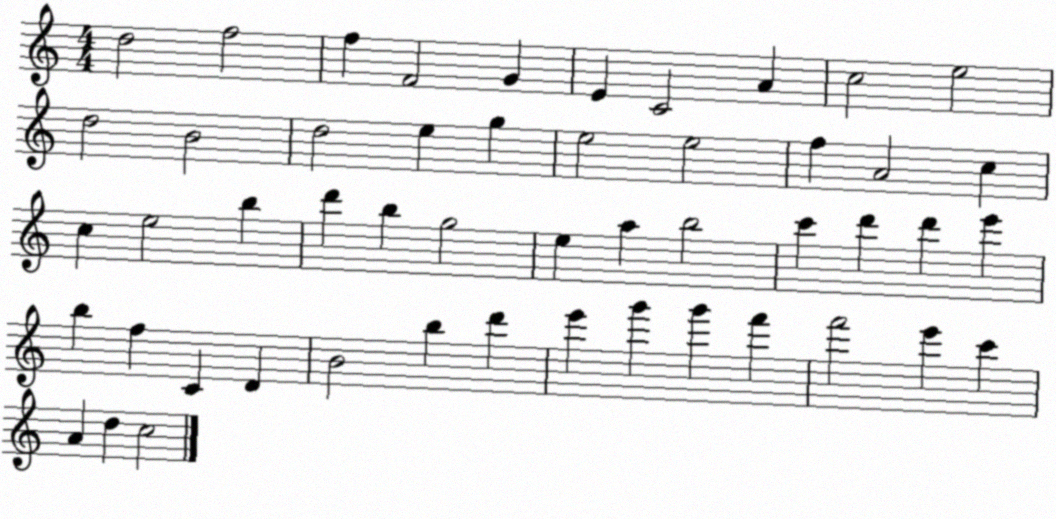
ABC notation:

X:1
T:
M:4/4
L:1/8
K:C
d4 f4 | f2 F4 G2 | E2 C4 A2 | c4 e4 |
d4 B4 | d4 e2 g2 | e4 e4 | f2 A4 c2 |
c2 e4 b2 | d'2 b2 g4 | e2 a2 b4 | c'2 d'2 d'2 e'2 |
b2 f2 C2 D2 | B4 b2 d'2 | e'2 g'2 g'2 f'2 | f'4 e'2 c'2 |
A2 d2 c4 |]